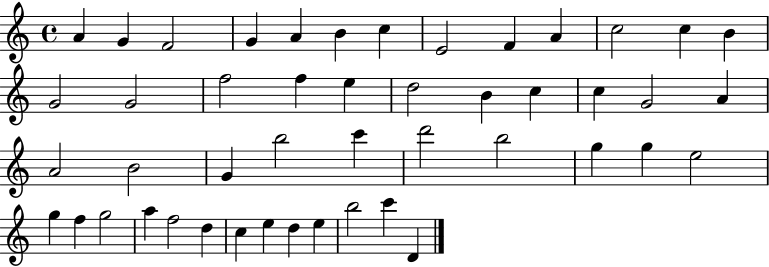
A4/q G4/q F4/h G4/q A4/q B4/q C5/q E4/h F4/q A4/q C5/h C5/q B4/q G4/h G4/h F5/h F5/q E5/q D5/h B4/q C5/q C5/q G4/h A4/q A4/h B4/h G4/q B5/h C6/q D6/h B5/h G5/q G5/q E5/h G5/q F5/q G5/h A5/q F5/h D5/q C5/q E5/q D5/q E5/q B5/h C6/q D4/q